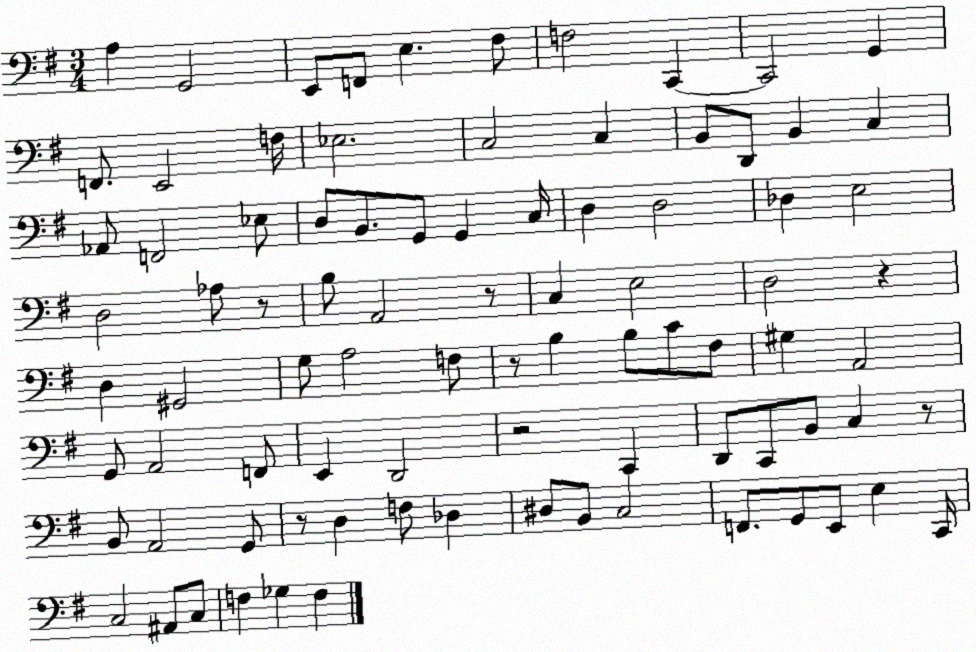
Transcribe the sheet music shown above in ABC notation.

X:1
T:
M:3/4
L:1/8
K:G clef=bass
A,2 G,,4 | E,, =F,, E,3 ^F, | =F,4 C,,2- | C,,4 G,,2 |
=F,,3/2 E,,4 =F,/2 | _E,6 | C,4 C,2 | B,, D,, B,,2 C,2 |
_A,, =F,,4 _E, | D, B,,3/2 G,, G,,2 C,/2 | D,2 D,4 | _D,2 E,4 |
D,4 _A, z | B, A,,4 z | C,2 E,4 | D,4 z2 |
D,2 ^G,,4 | G, A,4 =F, | z B,2 B, C F, | ^G,2 A,,4 |
G,, A,,4 =F,, | E,,2 D,,4 | z4 C,,2 | D,, C,, B,, C,2 z |
B,, A,,4 G,, | z D,2 =F, _D,2 | ^D, B,, C,4 | =F,,3/2 G,, E,, E,2 C,,/2 |
C,4 ^A,, C, | =F,2 _G,2 =F,2 |]